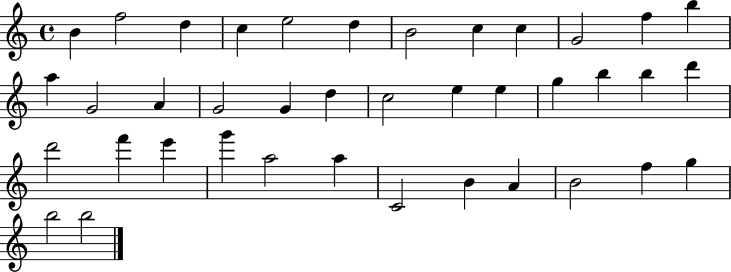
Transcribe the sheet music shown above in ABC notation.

X:1
T:
M:C
L:1/8
K:C
B2 f4 d2 | c2 e4 d2 | B4 c2 c2 | G4 f2 b2 |
a2 G4 A2 | G4 G2 d2 | c4 e2 e2 | g2 b2 b2 d'2 |
d'4 f'2 e'2 | g'2 a4 a2 | C4 B2 A2 | B4 f2 g2 |
b4 b4 |]